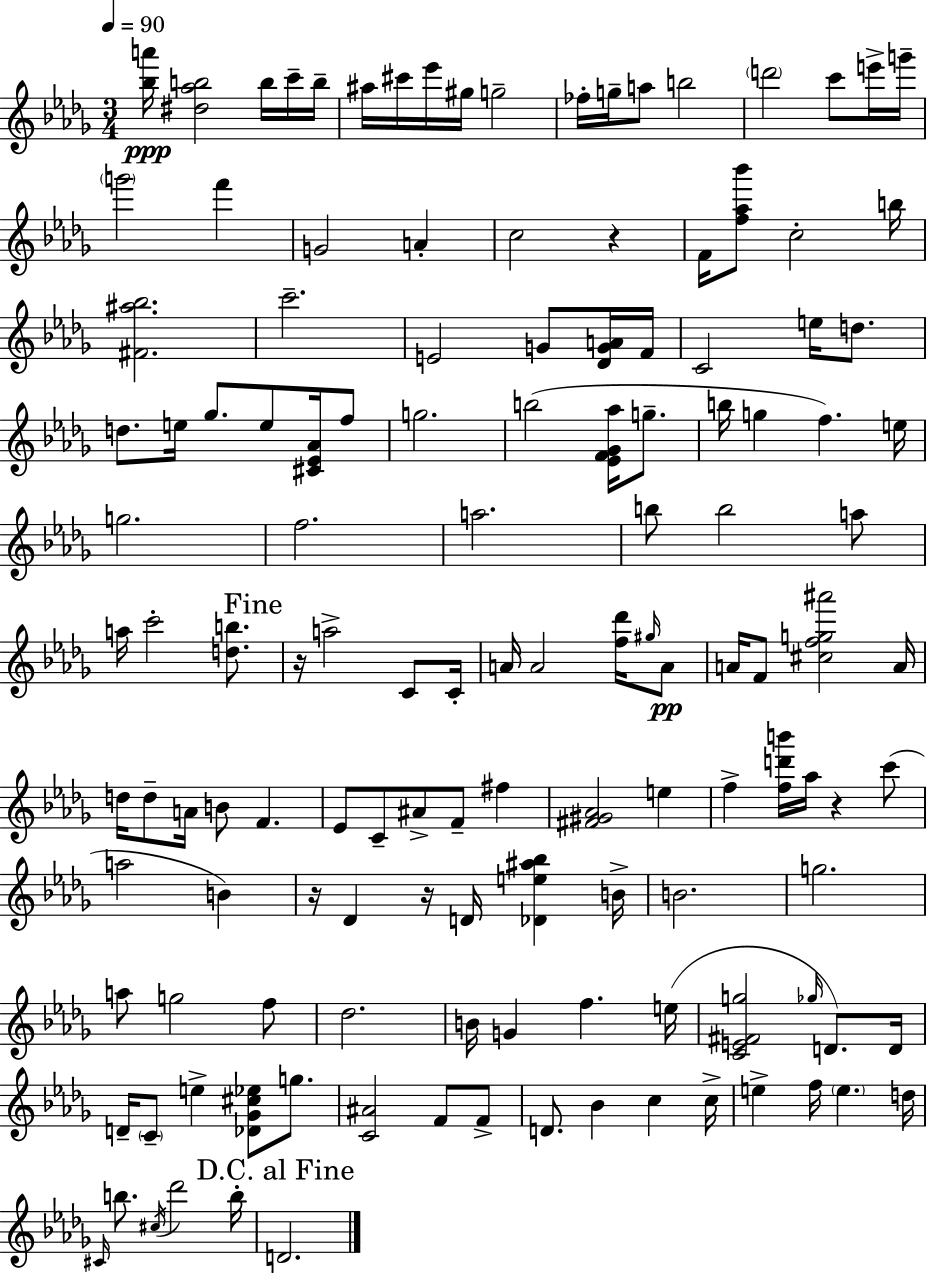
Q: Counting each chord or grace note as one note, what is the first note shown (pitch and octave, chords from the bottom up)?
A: [Bb5,A6]